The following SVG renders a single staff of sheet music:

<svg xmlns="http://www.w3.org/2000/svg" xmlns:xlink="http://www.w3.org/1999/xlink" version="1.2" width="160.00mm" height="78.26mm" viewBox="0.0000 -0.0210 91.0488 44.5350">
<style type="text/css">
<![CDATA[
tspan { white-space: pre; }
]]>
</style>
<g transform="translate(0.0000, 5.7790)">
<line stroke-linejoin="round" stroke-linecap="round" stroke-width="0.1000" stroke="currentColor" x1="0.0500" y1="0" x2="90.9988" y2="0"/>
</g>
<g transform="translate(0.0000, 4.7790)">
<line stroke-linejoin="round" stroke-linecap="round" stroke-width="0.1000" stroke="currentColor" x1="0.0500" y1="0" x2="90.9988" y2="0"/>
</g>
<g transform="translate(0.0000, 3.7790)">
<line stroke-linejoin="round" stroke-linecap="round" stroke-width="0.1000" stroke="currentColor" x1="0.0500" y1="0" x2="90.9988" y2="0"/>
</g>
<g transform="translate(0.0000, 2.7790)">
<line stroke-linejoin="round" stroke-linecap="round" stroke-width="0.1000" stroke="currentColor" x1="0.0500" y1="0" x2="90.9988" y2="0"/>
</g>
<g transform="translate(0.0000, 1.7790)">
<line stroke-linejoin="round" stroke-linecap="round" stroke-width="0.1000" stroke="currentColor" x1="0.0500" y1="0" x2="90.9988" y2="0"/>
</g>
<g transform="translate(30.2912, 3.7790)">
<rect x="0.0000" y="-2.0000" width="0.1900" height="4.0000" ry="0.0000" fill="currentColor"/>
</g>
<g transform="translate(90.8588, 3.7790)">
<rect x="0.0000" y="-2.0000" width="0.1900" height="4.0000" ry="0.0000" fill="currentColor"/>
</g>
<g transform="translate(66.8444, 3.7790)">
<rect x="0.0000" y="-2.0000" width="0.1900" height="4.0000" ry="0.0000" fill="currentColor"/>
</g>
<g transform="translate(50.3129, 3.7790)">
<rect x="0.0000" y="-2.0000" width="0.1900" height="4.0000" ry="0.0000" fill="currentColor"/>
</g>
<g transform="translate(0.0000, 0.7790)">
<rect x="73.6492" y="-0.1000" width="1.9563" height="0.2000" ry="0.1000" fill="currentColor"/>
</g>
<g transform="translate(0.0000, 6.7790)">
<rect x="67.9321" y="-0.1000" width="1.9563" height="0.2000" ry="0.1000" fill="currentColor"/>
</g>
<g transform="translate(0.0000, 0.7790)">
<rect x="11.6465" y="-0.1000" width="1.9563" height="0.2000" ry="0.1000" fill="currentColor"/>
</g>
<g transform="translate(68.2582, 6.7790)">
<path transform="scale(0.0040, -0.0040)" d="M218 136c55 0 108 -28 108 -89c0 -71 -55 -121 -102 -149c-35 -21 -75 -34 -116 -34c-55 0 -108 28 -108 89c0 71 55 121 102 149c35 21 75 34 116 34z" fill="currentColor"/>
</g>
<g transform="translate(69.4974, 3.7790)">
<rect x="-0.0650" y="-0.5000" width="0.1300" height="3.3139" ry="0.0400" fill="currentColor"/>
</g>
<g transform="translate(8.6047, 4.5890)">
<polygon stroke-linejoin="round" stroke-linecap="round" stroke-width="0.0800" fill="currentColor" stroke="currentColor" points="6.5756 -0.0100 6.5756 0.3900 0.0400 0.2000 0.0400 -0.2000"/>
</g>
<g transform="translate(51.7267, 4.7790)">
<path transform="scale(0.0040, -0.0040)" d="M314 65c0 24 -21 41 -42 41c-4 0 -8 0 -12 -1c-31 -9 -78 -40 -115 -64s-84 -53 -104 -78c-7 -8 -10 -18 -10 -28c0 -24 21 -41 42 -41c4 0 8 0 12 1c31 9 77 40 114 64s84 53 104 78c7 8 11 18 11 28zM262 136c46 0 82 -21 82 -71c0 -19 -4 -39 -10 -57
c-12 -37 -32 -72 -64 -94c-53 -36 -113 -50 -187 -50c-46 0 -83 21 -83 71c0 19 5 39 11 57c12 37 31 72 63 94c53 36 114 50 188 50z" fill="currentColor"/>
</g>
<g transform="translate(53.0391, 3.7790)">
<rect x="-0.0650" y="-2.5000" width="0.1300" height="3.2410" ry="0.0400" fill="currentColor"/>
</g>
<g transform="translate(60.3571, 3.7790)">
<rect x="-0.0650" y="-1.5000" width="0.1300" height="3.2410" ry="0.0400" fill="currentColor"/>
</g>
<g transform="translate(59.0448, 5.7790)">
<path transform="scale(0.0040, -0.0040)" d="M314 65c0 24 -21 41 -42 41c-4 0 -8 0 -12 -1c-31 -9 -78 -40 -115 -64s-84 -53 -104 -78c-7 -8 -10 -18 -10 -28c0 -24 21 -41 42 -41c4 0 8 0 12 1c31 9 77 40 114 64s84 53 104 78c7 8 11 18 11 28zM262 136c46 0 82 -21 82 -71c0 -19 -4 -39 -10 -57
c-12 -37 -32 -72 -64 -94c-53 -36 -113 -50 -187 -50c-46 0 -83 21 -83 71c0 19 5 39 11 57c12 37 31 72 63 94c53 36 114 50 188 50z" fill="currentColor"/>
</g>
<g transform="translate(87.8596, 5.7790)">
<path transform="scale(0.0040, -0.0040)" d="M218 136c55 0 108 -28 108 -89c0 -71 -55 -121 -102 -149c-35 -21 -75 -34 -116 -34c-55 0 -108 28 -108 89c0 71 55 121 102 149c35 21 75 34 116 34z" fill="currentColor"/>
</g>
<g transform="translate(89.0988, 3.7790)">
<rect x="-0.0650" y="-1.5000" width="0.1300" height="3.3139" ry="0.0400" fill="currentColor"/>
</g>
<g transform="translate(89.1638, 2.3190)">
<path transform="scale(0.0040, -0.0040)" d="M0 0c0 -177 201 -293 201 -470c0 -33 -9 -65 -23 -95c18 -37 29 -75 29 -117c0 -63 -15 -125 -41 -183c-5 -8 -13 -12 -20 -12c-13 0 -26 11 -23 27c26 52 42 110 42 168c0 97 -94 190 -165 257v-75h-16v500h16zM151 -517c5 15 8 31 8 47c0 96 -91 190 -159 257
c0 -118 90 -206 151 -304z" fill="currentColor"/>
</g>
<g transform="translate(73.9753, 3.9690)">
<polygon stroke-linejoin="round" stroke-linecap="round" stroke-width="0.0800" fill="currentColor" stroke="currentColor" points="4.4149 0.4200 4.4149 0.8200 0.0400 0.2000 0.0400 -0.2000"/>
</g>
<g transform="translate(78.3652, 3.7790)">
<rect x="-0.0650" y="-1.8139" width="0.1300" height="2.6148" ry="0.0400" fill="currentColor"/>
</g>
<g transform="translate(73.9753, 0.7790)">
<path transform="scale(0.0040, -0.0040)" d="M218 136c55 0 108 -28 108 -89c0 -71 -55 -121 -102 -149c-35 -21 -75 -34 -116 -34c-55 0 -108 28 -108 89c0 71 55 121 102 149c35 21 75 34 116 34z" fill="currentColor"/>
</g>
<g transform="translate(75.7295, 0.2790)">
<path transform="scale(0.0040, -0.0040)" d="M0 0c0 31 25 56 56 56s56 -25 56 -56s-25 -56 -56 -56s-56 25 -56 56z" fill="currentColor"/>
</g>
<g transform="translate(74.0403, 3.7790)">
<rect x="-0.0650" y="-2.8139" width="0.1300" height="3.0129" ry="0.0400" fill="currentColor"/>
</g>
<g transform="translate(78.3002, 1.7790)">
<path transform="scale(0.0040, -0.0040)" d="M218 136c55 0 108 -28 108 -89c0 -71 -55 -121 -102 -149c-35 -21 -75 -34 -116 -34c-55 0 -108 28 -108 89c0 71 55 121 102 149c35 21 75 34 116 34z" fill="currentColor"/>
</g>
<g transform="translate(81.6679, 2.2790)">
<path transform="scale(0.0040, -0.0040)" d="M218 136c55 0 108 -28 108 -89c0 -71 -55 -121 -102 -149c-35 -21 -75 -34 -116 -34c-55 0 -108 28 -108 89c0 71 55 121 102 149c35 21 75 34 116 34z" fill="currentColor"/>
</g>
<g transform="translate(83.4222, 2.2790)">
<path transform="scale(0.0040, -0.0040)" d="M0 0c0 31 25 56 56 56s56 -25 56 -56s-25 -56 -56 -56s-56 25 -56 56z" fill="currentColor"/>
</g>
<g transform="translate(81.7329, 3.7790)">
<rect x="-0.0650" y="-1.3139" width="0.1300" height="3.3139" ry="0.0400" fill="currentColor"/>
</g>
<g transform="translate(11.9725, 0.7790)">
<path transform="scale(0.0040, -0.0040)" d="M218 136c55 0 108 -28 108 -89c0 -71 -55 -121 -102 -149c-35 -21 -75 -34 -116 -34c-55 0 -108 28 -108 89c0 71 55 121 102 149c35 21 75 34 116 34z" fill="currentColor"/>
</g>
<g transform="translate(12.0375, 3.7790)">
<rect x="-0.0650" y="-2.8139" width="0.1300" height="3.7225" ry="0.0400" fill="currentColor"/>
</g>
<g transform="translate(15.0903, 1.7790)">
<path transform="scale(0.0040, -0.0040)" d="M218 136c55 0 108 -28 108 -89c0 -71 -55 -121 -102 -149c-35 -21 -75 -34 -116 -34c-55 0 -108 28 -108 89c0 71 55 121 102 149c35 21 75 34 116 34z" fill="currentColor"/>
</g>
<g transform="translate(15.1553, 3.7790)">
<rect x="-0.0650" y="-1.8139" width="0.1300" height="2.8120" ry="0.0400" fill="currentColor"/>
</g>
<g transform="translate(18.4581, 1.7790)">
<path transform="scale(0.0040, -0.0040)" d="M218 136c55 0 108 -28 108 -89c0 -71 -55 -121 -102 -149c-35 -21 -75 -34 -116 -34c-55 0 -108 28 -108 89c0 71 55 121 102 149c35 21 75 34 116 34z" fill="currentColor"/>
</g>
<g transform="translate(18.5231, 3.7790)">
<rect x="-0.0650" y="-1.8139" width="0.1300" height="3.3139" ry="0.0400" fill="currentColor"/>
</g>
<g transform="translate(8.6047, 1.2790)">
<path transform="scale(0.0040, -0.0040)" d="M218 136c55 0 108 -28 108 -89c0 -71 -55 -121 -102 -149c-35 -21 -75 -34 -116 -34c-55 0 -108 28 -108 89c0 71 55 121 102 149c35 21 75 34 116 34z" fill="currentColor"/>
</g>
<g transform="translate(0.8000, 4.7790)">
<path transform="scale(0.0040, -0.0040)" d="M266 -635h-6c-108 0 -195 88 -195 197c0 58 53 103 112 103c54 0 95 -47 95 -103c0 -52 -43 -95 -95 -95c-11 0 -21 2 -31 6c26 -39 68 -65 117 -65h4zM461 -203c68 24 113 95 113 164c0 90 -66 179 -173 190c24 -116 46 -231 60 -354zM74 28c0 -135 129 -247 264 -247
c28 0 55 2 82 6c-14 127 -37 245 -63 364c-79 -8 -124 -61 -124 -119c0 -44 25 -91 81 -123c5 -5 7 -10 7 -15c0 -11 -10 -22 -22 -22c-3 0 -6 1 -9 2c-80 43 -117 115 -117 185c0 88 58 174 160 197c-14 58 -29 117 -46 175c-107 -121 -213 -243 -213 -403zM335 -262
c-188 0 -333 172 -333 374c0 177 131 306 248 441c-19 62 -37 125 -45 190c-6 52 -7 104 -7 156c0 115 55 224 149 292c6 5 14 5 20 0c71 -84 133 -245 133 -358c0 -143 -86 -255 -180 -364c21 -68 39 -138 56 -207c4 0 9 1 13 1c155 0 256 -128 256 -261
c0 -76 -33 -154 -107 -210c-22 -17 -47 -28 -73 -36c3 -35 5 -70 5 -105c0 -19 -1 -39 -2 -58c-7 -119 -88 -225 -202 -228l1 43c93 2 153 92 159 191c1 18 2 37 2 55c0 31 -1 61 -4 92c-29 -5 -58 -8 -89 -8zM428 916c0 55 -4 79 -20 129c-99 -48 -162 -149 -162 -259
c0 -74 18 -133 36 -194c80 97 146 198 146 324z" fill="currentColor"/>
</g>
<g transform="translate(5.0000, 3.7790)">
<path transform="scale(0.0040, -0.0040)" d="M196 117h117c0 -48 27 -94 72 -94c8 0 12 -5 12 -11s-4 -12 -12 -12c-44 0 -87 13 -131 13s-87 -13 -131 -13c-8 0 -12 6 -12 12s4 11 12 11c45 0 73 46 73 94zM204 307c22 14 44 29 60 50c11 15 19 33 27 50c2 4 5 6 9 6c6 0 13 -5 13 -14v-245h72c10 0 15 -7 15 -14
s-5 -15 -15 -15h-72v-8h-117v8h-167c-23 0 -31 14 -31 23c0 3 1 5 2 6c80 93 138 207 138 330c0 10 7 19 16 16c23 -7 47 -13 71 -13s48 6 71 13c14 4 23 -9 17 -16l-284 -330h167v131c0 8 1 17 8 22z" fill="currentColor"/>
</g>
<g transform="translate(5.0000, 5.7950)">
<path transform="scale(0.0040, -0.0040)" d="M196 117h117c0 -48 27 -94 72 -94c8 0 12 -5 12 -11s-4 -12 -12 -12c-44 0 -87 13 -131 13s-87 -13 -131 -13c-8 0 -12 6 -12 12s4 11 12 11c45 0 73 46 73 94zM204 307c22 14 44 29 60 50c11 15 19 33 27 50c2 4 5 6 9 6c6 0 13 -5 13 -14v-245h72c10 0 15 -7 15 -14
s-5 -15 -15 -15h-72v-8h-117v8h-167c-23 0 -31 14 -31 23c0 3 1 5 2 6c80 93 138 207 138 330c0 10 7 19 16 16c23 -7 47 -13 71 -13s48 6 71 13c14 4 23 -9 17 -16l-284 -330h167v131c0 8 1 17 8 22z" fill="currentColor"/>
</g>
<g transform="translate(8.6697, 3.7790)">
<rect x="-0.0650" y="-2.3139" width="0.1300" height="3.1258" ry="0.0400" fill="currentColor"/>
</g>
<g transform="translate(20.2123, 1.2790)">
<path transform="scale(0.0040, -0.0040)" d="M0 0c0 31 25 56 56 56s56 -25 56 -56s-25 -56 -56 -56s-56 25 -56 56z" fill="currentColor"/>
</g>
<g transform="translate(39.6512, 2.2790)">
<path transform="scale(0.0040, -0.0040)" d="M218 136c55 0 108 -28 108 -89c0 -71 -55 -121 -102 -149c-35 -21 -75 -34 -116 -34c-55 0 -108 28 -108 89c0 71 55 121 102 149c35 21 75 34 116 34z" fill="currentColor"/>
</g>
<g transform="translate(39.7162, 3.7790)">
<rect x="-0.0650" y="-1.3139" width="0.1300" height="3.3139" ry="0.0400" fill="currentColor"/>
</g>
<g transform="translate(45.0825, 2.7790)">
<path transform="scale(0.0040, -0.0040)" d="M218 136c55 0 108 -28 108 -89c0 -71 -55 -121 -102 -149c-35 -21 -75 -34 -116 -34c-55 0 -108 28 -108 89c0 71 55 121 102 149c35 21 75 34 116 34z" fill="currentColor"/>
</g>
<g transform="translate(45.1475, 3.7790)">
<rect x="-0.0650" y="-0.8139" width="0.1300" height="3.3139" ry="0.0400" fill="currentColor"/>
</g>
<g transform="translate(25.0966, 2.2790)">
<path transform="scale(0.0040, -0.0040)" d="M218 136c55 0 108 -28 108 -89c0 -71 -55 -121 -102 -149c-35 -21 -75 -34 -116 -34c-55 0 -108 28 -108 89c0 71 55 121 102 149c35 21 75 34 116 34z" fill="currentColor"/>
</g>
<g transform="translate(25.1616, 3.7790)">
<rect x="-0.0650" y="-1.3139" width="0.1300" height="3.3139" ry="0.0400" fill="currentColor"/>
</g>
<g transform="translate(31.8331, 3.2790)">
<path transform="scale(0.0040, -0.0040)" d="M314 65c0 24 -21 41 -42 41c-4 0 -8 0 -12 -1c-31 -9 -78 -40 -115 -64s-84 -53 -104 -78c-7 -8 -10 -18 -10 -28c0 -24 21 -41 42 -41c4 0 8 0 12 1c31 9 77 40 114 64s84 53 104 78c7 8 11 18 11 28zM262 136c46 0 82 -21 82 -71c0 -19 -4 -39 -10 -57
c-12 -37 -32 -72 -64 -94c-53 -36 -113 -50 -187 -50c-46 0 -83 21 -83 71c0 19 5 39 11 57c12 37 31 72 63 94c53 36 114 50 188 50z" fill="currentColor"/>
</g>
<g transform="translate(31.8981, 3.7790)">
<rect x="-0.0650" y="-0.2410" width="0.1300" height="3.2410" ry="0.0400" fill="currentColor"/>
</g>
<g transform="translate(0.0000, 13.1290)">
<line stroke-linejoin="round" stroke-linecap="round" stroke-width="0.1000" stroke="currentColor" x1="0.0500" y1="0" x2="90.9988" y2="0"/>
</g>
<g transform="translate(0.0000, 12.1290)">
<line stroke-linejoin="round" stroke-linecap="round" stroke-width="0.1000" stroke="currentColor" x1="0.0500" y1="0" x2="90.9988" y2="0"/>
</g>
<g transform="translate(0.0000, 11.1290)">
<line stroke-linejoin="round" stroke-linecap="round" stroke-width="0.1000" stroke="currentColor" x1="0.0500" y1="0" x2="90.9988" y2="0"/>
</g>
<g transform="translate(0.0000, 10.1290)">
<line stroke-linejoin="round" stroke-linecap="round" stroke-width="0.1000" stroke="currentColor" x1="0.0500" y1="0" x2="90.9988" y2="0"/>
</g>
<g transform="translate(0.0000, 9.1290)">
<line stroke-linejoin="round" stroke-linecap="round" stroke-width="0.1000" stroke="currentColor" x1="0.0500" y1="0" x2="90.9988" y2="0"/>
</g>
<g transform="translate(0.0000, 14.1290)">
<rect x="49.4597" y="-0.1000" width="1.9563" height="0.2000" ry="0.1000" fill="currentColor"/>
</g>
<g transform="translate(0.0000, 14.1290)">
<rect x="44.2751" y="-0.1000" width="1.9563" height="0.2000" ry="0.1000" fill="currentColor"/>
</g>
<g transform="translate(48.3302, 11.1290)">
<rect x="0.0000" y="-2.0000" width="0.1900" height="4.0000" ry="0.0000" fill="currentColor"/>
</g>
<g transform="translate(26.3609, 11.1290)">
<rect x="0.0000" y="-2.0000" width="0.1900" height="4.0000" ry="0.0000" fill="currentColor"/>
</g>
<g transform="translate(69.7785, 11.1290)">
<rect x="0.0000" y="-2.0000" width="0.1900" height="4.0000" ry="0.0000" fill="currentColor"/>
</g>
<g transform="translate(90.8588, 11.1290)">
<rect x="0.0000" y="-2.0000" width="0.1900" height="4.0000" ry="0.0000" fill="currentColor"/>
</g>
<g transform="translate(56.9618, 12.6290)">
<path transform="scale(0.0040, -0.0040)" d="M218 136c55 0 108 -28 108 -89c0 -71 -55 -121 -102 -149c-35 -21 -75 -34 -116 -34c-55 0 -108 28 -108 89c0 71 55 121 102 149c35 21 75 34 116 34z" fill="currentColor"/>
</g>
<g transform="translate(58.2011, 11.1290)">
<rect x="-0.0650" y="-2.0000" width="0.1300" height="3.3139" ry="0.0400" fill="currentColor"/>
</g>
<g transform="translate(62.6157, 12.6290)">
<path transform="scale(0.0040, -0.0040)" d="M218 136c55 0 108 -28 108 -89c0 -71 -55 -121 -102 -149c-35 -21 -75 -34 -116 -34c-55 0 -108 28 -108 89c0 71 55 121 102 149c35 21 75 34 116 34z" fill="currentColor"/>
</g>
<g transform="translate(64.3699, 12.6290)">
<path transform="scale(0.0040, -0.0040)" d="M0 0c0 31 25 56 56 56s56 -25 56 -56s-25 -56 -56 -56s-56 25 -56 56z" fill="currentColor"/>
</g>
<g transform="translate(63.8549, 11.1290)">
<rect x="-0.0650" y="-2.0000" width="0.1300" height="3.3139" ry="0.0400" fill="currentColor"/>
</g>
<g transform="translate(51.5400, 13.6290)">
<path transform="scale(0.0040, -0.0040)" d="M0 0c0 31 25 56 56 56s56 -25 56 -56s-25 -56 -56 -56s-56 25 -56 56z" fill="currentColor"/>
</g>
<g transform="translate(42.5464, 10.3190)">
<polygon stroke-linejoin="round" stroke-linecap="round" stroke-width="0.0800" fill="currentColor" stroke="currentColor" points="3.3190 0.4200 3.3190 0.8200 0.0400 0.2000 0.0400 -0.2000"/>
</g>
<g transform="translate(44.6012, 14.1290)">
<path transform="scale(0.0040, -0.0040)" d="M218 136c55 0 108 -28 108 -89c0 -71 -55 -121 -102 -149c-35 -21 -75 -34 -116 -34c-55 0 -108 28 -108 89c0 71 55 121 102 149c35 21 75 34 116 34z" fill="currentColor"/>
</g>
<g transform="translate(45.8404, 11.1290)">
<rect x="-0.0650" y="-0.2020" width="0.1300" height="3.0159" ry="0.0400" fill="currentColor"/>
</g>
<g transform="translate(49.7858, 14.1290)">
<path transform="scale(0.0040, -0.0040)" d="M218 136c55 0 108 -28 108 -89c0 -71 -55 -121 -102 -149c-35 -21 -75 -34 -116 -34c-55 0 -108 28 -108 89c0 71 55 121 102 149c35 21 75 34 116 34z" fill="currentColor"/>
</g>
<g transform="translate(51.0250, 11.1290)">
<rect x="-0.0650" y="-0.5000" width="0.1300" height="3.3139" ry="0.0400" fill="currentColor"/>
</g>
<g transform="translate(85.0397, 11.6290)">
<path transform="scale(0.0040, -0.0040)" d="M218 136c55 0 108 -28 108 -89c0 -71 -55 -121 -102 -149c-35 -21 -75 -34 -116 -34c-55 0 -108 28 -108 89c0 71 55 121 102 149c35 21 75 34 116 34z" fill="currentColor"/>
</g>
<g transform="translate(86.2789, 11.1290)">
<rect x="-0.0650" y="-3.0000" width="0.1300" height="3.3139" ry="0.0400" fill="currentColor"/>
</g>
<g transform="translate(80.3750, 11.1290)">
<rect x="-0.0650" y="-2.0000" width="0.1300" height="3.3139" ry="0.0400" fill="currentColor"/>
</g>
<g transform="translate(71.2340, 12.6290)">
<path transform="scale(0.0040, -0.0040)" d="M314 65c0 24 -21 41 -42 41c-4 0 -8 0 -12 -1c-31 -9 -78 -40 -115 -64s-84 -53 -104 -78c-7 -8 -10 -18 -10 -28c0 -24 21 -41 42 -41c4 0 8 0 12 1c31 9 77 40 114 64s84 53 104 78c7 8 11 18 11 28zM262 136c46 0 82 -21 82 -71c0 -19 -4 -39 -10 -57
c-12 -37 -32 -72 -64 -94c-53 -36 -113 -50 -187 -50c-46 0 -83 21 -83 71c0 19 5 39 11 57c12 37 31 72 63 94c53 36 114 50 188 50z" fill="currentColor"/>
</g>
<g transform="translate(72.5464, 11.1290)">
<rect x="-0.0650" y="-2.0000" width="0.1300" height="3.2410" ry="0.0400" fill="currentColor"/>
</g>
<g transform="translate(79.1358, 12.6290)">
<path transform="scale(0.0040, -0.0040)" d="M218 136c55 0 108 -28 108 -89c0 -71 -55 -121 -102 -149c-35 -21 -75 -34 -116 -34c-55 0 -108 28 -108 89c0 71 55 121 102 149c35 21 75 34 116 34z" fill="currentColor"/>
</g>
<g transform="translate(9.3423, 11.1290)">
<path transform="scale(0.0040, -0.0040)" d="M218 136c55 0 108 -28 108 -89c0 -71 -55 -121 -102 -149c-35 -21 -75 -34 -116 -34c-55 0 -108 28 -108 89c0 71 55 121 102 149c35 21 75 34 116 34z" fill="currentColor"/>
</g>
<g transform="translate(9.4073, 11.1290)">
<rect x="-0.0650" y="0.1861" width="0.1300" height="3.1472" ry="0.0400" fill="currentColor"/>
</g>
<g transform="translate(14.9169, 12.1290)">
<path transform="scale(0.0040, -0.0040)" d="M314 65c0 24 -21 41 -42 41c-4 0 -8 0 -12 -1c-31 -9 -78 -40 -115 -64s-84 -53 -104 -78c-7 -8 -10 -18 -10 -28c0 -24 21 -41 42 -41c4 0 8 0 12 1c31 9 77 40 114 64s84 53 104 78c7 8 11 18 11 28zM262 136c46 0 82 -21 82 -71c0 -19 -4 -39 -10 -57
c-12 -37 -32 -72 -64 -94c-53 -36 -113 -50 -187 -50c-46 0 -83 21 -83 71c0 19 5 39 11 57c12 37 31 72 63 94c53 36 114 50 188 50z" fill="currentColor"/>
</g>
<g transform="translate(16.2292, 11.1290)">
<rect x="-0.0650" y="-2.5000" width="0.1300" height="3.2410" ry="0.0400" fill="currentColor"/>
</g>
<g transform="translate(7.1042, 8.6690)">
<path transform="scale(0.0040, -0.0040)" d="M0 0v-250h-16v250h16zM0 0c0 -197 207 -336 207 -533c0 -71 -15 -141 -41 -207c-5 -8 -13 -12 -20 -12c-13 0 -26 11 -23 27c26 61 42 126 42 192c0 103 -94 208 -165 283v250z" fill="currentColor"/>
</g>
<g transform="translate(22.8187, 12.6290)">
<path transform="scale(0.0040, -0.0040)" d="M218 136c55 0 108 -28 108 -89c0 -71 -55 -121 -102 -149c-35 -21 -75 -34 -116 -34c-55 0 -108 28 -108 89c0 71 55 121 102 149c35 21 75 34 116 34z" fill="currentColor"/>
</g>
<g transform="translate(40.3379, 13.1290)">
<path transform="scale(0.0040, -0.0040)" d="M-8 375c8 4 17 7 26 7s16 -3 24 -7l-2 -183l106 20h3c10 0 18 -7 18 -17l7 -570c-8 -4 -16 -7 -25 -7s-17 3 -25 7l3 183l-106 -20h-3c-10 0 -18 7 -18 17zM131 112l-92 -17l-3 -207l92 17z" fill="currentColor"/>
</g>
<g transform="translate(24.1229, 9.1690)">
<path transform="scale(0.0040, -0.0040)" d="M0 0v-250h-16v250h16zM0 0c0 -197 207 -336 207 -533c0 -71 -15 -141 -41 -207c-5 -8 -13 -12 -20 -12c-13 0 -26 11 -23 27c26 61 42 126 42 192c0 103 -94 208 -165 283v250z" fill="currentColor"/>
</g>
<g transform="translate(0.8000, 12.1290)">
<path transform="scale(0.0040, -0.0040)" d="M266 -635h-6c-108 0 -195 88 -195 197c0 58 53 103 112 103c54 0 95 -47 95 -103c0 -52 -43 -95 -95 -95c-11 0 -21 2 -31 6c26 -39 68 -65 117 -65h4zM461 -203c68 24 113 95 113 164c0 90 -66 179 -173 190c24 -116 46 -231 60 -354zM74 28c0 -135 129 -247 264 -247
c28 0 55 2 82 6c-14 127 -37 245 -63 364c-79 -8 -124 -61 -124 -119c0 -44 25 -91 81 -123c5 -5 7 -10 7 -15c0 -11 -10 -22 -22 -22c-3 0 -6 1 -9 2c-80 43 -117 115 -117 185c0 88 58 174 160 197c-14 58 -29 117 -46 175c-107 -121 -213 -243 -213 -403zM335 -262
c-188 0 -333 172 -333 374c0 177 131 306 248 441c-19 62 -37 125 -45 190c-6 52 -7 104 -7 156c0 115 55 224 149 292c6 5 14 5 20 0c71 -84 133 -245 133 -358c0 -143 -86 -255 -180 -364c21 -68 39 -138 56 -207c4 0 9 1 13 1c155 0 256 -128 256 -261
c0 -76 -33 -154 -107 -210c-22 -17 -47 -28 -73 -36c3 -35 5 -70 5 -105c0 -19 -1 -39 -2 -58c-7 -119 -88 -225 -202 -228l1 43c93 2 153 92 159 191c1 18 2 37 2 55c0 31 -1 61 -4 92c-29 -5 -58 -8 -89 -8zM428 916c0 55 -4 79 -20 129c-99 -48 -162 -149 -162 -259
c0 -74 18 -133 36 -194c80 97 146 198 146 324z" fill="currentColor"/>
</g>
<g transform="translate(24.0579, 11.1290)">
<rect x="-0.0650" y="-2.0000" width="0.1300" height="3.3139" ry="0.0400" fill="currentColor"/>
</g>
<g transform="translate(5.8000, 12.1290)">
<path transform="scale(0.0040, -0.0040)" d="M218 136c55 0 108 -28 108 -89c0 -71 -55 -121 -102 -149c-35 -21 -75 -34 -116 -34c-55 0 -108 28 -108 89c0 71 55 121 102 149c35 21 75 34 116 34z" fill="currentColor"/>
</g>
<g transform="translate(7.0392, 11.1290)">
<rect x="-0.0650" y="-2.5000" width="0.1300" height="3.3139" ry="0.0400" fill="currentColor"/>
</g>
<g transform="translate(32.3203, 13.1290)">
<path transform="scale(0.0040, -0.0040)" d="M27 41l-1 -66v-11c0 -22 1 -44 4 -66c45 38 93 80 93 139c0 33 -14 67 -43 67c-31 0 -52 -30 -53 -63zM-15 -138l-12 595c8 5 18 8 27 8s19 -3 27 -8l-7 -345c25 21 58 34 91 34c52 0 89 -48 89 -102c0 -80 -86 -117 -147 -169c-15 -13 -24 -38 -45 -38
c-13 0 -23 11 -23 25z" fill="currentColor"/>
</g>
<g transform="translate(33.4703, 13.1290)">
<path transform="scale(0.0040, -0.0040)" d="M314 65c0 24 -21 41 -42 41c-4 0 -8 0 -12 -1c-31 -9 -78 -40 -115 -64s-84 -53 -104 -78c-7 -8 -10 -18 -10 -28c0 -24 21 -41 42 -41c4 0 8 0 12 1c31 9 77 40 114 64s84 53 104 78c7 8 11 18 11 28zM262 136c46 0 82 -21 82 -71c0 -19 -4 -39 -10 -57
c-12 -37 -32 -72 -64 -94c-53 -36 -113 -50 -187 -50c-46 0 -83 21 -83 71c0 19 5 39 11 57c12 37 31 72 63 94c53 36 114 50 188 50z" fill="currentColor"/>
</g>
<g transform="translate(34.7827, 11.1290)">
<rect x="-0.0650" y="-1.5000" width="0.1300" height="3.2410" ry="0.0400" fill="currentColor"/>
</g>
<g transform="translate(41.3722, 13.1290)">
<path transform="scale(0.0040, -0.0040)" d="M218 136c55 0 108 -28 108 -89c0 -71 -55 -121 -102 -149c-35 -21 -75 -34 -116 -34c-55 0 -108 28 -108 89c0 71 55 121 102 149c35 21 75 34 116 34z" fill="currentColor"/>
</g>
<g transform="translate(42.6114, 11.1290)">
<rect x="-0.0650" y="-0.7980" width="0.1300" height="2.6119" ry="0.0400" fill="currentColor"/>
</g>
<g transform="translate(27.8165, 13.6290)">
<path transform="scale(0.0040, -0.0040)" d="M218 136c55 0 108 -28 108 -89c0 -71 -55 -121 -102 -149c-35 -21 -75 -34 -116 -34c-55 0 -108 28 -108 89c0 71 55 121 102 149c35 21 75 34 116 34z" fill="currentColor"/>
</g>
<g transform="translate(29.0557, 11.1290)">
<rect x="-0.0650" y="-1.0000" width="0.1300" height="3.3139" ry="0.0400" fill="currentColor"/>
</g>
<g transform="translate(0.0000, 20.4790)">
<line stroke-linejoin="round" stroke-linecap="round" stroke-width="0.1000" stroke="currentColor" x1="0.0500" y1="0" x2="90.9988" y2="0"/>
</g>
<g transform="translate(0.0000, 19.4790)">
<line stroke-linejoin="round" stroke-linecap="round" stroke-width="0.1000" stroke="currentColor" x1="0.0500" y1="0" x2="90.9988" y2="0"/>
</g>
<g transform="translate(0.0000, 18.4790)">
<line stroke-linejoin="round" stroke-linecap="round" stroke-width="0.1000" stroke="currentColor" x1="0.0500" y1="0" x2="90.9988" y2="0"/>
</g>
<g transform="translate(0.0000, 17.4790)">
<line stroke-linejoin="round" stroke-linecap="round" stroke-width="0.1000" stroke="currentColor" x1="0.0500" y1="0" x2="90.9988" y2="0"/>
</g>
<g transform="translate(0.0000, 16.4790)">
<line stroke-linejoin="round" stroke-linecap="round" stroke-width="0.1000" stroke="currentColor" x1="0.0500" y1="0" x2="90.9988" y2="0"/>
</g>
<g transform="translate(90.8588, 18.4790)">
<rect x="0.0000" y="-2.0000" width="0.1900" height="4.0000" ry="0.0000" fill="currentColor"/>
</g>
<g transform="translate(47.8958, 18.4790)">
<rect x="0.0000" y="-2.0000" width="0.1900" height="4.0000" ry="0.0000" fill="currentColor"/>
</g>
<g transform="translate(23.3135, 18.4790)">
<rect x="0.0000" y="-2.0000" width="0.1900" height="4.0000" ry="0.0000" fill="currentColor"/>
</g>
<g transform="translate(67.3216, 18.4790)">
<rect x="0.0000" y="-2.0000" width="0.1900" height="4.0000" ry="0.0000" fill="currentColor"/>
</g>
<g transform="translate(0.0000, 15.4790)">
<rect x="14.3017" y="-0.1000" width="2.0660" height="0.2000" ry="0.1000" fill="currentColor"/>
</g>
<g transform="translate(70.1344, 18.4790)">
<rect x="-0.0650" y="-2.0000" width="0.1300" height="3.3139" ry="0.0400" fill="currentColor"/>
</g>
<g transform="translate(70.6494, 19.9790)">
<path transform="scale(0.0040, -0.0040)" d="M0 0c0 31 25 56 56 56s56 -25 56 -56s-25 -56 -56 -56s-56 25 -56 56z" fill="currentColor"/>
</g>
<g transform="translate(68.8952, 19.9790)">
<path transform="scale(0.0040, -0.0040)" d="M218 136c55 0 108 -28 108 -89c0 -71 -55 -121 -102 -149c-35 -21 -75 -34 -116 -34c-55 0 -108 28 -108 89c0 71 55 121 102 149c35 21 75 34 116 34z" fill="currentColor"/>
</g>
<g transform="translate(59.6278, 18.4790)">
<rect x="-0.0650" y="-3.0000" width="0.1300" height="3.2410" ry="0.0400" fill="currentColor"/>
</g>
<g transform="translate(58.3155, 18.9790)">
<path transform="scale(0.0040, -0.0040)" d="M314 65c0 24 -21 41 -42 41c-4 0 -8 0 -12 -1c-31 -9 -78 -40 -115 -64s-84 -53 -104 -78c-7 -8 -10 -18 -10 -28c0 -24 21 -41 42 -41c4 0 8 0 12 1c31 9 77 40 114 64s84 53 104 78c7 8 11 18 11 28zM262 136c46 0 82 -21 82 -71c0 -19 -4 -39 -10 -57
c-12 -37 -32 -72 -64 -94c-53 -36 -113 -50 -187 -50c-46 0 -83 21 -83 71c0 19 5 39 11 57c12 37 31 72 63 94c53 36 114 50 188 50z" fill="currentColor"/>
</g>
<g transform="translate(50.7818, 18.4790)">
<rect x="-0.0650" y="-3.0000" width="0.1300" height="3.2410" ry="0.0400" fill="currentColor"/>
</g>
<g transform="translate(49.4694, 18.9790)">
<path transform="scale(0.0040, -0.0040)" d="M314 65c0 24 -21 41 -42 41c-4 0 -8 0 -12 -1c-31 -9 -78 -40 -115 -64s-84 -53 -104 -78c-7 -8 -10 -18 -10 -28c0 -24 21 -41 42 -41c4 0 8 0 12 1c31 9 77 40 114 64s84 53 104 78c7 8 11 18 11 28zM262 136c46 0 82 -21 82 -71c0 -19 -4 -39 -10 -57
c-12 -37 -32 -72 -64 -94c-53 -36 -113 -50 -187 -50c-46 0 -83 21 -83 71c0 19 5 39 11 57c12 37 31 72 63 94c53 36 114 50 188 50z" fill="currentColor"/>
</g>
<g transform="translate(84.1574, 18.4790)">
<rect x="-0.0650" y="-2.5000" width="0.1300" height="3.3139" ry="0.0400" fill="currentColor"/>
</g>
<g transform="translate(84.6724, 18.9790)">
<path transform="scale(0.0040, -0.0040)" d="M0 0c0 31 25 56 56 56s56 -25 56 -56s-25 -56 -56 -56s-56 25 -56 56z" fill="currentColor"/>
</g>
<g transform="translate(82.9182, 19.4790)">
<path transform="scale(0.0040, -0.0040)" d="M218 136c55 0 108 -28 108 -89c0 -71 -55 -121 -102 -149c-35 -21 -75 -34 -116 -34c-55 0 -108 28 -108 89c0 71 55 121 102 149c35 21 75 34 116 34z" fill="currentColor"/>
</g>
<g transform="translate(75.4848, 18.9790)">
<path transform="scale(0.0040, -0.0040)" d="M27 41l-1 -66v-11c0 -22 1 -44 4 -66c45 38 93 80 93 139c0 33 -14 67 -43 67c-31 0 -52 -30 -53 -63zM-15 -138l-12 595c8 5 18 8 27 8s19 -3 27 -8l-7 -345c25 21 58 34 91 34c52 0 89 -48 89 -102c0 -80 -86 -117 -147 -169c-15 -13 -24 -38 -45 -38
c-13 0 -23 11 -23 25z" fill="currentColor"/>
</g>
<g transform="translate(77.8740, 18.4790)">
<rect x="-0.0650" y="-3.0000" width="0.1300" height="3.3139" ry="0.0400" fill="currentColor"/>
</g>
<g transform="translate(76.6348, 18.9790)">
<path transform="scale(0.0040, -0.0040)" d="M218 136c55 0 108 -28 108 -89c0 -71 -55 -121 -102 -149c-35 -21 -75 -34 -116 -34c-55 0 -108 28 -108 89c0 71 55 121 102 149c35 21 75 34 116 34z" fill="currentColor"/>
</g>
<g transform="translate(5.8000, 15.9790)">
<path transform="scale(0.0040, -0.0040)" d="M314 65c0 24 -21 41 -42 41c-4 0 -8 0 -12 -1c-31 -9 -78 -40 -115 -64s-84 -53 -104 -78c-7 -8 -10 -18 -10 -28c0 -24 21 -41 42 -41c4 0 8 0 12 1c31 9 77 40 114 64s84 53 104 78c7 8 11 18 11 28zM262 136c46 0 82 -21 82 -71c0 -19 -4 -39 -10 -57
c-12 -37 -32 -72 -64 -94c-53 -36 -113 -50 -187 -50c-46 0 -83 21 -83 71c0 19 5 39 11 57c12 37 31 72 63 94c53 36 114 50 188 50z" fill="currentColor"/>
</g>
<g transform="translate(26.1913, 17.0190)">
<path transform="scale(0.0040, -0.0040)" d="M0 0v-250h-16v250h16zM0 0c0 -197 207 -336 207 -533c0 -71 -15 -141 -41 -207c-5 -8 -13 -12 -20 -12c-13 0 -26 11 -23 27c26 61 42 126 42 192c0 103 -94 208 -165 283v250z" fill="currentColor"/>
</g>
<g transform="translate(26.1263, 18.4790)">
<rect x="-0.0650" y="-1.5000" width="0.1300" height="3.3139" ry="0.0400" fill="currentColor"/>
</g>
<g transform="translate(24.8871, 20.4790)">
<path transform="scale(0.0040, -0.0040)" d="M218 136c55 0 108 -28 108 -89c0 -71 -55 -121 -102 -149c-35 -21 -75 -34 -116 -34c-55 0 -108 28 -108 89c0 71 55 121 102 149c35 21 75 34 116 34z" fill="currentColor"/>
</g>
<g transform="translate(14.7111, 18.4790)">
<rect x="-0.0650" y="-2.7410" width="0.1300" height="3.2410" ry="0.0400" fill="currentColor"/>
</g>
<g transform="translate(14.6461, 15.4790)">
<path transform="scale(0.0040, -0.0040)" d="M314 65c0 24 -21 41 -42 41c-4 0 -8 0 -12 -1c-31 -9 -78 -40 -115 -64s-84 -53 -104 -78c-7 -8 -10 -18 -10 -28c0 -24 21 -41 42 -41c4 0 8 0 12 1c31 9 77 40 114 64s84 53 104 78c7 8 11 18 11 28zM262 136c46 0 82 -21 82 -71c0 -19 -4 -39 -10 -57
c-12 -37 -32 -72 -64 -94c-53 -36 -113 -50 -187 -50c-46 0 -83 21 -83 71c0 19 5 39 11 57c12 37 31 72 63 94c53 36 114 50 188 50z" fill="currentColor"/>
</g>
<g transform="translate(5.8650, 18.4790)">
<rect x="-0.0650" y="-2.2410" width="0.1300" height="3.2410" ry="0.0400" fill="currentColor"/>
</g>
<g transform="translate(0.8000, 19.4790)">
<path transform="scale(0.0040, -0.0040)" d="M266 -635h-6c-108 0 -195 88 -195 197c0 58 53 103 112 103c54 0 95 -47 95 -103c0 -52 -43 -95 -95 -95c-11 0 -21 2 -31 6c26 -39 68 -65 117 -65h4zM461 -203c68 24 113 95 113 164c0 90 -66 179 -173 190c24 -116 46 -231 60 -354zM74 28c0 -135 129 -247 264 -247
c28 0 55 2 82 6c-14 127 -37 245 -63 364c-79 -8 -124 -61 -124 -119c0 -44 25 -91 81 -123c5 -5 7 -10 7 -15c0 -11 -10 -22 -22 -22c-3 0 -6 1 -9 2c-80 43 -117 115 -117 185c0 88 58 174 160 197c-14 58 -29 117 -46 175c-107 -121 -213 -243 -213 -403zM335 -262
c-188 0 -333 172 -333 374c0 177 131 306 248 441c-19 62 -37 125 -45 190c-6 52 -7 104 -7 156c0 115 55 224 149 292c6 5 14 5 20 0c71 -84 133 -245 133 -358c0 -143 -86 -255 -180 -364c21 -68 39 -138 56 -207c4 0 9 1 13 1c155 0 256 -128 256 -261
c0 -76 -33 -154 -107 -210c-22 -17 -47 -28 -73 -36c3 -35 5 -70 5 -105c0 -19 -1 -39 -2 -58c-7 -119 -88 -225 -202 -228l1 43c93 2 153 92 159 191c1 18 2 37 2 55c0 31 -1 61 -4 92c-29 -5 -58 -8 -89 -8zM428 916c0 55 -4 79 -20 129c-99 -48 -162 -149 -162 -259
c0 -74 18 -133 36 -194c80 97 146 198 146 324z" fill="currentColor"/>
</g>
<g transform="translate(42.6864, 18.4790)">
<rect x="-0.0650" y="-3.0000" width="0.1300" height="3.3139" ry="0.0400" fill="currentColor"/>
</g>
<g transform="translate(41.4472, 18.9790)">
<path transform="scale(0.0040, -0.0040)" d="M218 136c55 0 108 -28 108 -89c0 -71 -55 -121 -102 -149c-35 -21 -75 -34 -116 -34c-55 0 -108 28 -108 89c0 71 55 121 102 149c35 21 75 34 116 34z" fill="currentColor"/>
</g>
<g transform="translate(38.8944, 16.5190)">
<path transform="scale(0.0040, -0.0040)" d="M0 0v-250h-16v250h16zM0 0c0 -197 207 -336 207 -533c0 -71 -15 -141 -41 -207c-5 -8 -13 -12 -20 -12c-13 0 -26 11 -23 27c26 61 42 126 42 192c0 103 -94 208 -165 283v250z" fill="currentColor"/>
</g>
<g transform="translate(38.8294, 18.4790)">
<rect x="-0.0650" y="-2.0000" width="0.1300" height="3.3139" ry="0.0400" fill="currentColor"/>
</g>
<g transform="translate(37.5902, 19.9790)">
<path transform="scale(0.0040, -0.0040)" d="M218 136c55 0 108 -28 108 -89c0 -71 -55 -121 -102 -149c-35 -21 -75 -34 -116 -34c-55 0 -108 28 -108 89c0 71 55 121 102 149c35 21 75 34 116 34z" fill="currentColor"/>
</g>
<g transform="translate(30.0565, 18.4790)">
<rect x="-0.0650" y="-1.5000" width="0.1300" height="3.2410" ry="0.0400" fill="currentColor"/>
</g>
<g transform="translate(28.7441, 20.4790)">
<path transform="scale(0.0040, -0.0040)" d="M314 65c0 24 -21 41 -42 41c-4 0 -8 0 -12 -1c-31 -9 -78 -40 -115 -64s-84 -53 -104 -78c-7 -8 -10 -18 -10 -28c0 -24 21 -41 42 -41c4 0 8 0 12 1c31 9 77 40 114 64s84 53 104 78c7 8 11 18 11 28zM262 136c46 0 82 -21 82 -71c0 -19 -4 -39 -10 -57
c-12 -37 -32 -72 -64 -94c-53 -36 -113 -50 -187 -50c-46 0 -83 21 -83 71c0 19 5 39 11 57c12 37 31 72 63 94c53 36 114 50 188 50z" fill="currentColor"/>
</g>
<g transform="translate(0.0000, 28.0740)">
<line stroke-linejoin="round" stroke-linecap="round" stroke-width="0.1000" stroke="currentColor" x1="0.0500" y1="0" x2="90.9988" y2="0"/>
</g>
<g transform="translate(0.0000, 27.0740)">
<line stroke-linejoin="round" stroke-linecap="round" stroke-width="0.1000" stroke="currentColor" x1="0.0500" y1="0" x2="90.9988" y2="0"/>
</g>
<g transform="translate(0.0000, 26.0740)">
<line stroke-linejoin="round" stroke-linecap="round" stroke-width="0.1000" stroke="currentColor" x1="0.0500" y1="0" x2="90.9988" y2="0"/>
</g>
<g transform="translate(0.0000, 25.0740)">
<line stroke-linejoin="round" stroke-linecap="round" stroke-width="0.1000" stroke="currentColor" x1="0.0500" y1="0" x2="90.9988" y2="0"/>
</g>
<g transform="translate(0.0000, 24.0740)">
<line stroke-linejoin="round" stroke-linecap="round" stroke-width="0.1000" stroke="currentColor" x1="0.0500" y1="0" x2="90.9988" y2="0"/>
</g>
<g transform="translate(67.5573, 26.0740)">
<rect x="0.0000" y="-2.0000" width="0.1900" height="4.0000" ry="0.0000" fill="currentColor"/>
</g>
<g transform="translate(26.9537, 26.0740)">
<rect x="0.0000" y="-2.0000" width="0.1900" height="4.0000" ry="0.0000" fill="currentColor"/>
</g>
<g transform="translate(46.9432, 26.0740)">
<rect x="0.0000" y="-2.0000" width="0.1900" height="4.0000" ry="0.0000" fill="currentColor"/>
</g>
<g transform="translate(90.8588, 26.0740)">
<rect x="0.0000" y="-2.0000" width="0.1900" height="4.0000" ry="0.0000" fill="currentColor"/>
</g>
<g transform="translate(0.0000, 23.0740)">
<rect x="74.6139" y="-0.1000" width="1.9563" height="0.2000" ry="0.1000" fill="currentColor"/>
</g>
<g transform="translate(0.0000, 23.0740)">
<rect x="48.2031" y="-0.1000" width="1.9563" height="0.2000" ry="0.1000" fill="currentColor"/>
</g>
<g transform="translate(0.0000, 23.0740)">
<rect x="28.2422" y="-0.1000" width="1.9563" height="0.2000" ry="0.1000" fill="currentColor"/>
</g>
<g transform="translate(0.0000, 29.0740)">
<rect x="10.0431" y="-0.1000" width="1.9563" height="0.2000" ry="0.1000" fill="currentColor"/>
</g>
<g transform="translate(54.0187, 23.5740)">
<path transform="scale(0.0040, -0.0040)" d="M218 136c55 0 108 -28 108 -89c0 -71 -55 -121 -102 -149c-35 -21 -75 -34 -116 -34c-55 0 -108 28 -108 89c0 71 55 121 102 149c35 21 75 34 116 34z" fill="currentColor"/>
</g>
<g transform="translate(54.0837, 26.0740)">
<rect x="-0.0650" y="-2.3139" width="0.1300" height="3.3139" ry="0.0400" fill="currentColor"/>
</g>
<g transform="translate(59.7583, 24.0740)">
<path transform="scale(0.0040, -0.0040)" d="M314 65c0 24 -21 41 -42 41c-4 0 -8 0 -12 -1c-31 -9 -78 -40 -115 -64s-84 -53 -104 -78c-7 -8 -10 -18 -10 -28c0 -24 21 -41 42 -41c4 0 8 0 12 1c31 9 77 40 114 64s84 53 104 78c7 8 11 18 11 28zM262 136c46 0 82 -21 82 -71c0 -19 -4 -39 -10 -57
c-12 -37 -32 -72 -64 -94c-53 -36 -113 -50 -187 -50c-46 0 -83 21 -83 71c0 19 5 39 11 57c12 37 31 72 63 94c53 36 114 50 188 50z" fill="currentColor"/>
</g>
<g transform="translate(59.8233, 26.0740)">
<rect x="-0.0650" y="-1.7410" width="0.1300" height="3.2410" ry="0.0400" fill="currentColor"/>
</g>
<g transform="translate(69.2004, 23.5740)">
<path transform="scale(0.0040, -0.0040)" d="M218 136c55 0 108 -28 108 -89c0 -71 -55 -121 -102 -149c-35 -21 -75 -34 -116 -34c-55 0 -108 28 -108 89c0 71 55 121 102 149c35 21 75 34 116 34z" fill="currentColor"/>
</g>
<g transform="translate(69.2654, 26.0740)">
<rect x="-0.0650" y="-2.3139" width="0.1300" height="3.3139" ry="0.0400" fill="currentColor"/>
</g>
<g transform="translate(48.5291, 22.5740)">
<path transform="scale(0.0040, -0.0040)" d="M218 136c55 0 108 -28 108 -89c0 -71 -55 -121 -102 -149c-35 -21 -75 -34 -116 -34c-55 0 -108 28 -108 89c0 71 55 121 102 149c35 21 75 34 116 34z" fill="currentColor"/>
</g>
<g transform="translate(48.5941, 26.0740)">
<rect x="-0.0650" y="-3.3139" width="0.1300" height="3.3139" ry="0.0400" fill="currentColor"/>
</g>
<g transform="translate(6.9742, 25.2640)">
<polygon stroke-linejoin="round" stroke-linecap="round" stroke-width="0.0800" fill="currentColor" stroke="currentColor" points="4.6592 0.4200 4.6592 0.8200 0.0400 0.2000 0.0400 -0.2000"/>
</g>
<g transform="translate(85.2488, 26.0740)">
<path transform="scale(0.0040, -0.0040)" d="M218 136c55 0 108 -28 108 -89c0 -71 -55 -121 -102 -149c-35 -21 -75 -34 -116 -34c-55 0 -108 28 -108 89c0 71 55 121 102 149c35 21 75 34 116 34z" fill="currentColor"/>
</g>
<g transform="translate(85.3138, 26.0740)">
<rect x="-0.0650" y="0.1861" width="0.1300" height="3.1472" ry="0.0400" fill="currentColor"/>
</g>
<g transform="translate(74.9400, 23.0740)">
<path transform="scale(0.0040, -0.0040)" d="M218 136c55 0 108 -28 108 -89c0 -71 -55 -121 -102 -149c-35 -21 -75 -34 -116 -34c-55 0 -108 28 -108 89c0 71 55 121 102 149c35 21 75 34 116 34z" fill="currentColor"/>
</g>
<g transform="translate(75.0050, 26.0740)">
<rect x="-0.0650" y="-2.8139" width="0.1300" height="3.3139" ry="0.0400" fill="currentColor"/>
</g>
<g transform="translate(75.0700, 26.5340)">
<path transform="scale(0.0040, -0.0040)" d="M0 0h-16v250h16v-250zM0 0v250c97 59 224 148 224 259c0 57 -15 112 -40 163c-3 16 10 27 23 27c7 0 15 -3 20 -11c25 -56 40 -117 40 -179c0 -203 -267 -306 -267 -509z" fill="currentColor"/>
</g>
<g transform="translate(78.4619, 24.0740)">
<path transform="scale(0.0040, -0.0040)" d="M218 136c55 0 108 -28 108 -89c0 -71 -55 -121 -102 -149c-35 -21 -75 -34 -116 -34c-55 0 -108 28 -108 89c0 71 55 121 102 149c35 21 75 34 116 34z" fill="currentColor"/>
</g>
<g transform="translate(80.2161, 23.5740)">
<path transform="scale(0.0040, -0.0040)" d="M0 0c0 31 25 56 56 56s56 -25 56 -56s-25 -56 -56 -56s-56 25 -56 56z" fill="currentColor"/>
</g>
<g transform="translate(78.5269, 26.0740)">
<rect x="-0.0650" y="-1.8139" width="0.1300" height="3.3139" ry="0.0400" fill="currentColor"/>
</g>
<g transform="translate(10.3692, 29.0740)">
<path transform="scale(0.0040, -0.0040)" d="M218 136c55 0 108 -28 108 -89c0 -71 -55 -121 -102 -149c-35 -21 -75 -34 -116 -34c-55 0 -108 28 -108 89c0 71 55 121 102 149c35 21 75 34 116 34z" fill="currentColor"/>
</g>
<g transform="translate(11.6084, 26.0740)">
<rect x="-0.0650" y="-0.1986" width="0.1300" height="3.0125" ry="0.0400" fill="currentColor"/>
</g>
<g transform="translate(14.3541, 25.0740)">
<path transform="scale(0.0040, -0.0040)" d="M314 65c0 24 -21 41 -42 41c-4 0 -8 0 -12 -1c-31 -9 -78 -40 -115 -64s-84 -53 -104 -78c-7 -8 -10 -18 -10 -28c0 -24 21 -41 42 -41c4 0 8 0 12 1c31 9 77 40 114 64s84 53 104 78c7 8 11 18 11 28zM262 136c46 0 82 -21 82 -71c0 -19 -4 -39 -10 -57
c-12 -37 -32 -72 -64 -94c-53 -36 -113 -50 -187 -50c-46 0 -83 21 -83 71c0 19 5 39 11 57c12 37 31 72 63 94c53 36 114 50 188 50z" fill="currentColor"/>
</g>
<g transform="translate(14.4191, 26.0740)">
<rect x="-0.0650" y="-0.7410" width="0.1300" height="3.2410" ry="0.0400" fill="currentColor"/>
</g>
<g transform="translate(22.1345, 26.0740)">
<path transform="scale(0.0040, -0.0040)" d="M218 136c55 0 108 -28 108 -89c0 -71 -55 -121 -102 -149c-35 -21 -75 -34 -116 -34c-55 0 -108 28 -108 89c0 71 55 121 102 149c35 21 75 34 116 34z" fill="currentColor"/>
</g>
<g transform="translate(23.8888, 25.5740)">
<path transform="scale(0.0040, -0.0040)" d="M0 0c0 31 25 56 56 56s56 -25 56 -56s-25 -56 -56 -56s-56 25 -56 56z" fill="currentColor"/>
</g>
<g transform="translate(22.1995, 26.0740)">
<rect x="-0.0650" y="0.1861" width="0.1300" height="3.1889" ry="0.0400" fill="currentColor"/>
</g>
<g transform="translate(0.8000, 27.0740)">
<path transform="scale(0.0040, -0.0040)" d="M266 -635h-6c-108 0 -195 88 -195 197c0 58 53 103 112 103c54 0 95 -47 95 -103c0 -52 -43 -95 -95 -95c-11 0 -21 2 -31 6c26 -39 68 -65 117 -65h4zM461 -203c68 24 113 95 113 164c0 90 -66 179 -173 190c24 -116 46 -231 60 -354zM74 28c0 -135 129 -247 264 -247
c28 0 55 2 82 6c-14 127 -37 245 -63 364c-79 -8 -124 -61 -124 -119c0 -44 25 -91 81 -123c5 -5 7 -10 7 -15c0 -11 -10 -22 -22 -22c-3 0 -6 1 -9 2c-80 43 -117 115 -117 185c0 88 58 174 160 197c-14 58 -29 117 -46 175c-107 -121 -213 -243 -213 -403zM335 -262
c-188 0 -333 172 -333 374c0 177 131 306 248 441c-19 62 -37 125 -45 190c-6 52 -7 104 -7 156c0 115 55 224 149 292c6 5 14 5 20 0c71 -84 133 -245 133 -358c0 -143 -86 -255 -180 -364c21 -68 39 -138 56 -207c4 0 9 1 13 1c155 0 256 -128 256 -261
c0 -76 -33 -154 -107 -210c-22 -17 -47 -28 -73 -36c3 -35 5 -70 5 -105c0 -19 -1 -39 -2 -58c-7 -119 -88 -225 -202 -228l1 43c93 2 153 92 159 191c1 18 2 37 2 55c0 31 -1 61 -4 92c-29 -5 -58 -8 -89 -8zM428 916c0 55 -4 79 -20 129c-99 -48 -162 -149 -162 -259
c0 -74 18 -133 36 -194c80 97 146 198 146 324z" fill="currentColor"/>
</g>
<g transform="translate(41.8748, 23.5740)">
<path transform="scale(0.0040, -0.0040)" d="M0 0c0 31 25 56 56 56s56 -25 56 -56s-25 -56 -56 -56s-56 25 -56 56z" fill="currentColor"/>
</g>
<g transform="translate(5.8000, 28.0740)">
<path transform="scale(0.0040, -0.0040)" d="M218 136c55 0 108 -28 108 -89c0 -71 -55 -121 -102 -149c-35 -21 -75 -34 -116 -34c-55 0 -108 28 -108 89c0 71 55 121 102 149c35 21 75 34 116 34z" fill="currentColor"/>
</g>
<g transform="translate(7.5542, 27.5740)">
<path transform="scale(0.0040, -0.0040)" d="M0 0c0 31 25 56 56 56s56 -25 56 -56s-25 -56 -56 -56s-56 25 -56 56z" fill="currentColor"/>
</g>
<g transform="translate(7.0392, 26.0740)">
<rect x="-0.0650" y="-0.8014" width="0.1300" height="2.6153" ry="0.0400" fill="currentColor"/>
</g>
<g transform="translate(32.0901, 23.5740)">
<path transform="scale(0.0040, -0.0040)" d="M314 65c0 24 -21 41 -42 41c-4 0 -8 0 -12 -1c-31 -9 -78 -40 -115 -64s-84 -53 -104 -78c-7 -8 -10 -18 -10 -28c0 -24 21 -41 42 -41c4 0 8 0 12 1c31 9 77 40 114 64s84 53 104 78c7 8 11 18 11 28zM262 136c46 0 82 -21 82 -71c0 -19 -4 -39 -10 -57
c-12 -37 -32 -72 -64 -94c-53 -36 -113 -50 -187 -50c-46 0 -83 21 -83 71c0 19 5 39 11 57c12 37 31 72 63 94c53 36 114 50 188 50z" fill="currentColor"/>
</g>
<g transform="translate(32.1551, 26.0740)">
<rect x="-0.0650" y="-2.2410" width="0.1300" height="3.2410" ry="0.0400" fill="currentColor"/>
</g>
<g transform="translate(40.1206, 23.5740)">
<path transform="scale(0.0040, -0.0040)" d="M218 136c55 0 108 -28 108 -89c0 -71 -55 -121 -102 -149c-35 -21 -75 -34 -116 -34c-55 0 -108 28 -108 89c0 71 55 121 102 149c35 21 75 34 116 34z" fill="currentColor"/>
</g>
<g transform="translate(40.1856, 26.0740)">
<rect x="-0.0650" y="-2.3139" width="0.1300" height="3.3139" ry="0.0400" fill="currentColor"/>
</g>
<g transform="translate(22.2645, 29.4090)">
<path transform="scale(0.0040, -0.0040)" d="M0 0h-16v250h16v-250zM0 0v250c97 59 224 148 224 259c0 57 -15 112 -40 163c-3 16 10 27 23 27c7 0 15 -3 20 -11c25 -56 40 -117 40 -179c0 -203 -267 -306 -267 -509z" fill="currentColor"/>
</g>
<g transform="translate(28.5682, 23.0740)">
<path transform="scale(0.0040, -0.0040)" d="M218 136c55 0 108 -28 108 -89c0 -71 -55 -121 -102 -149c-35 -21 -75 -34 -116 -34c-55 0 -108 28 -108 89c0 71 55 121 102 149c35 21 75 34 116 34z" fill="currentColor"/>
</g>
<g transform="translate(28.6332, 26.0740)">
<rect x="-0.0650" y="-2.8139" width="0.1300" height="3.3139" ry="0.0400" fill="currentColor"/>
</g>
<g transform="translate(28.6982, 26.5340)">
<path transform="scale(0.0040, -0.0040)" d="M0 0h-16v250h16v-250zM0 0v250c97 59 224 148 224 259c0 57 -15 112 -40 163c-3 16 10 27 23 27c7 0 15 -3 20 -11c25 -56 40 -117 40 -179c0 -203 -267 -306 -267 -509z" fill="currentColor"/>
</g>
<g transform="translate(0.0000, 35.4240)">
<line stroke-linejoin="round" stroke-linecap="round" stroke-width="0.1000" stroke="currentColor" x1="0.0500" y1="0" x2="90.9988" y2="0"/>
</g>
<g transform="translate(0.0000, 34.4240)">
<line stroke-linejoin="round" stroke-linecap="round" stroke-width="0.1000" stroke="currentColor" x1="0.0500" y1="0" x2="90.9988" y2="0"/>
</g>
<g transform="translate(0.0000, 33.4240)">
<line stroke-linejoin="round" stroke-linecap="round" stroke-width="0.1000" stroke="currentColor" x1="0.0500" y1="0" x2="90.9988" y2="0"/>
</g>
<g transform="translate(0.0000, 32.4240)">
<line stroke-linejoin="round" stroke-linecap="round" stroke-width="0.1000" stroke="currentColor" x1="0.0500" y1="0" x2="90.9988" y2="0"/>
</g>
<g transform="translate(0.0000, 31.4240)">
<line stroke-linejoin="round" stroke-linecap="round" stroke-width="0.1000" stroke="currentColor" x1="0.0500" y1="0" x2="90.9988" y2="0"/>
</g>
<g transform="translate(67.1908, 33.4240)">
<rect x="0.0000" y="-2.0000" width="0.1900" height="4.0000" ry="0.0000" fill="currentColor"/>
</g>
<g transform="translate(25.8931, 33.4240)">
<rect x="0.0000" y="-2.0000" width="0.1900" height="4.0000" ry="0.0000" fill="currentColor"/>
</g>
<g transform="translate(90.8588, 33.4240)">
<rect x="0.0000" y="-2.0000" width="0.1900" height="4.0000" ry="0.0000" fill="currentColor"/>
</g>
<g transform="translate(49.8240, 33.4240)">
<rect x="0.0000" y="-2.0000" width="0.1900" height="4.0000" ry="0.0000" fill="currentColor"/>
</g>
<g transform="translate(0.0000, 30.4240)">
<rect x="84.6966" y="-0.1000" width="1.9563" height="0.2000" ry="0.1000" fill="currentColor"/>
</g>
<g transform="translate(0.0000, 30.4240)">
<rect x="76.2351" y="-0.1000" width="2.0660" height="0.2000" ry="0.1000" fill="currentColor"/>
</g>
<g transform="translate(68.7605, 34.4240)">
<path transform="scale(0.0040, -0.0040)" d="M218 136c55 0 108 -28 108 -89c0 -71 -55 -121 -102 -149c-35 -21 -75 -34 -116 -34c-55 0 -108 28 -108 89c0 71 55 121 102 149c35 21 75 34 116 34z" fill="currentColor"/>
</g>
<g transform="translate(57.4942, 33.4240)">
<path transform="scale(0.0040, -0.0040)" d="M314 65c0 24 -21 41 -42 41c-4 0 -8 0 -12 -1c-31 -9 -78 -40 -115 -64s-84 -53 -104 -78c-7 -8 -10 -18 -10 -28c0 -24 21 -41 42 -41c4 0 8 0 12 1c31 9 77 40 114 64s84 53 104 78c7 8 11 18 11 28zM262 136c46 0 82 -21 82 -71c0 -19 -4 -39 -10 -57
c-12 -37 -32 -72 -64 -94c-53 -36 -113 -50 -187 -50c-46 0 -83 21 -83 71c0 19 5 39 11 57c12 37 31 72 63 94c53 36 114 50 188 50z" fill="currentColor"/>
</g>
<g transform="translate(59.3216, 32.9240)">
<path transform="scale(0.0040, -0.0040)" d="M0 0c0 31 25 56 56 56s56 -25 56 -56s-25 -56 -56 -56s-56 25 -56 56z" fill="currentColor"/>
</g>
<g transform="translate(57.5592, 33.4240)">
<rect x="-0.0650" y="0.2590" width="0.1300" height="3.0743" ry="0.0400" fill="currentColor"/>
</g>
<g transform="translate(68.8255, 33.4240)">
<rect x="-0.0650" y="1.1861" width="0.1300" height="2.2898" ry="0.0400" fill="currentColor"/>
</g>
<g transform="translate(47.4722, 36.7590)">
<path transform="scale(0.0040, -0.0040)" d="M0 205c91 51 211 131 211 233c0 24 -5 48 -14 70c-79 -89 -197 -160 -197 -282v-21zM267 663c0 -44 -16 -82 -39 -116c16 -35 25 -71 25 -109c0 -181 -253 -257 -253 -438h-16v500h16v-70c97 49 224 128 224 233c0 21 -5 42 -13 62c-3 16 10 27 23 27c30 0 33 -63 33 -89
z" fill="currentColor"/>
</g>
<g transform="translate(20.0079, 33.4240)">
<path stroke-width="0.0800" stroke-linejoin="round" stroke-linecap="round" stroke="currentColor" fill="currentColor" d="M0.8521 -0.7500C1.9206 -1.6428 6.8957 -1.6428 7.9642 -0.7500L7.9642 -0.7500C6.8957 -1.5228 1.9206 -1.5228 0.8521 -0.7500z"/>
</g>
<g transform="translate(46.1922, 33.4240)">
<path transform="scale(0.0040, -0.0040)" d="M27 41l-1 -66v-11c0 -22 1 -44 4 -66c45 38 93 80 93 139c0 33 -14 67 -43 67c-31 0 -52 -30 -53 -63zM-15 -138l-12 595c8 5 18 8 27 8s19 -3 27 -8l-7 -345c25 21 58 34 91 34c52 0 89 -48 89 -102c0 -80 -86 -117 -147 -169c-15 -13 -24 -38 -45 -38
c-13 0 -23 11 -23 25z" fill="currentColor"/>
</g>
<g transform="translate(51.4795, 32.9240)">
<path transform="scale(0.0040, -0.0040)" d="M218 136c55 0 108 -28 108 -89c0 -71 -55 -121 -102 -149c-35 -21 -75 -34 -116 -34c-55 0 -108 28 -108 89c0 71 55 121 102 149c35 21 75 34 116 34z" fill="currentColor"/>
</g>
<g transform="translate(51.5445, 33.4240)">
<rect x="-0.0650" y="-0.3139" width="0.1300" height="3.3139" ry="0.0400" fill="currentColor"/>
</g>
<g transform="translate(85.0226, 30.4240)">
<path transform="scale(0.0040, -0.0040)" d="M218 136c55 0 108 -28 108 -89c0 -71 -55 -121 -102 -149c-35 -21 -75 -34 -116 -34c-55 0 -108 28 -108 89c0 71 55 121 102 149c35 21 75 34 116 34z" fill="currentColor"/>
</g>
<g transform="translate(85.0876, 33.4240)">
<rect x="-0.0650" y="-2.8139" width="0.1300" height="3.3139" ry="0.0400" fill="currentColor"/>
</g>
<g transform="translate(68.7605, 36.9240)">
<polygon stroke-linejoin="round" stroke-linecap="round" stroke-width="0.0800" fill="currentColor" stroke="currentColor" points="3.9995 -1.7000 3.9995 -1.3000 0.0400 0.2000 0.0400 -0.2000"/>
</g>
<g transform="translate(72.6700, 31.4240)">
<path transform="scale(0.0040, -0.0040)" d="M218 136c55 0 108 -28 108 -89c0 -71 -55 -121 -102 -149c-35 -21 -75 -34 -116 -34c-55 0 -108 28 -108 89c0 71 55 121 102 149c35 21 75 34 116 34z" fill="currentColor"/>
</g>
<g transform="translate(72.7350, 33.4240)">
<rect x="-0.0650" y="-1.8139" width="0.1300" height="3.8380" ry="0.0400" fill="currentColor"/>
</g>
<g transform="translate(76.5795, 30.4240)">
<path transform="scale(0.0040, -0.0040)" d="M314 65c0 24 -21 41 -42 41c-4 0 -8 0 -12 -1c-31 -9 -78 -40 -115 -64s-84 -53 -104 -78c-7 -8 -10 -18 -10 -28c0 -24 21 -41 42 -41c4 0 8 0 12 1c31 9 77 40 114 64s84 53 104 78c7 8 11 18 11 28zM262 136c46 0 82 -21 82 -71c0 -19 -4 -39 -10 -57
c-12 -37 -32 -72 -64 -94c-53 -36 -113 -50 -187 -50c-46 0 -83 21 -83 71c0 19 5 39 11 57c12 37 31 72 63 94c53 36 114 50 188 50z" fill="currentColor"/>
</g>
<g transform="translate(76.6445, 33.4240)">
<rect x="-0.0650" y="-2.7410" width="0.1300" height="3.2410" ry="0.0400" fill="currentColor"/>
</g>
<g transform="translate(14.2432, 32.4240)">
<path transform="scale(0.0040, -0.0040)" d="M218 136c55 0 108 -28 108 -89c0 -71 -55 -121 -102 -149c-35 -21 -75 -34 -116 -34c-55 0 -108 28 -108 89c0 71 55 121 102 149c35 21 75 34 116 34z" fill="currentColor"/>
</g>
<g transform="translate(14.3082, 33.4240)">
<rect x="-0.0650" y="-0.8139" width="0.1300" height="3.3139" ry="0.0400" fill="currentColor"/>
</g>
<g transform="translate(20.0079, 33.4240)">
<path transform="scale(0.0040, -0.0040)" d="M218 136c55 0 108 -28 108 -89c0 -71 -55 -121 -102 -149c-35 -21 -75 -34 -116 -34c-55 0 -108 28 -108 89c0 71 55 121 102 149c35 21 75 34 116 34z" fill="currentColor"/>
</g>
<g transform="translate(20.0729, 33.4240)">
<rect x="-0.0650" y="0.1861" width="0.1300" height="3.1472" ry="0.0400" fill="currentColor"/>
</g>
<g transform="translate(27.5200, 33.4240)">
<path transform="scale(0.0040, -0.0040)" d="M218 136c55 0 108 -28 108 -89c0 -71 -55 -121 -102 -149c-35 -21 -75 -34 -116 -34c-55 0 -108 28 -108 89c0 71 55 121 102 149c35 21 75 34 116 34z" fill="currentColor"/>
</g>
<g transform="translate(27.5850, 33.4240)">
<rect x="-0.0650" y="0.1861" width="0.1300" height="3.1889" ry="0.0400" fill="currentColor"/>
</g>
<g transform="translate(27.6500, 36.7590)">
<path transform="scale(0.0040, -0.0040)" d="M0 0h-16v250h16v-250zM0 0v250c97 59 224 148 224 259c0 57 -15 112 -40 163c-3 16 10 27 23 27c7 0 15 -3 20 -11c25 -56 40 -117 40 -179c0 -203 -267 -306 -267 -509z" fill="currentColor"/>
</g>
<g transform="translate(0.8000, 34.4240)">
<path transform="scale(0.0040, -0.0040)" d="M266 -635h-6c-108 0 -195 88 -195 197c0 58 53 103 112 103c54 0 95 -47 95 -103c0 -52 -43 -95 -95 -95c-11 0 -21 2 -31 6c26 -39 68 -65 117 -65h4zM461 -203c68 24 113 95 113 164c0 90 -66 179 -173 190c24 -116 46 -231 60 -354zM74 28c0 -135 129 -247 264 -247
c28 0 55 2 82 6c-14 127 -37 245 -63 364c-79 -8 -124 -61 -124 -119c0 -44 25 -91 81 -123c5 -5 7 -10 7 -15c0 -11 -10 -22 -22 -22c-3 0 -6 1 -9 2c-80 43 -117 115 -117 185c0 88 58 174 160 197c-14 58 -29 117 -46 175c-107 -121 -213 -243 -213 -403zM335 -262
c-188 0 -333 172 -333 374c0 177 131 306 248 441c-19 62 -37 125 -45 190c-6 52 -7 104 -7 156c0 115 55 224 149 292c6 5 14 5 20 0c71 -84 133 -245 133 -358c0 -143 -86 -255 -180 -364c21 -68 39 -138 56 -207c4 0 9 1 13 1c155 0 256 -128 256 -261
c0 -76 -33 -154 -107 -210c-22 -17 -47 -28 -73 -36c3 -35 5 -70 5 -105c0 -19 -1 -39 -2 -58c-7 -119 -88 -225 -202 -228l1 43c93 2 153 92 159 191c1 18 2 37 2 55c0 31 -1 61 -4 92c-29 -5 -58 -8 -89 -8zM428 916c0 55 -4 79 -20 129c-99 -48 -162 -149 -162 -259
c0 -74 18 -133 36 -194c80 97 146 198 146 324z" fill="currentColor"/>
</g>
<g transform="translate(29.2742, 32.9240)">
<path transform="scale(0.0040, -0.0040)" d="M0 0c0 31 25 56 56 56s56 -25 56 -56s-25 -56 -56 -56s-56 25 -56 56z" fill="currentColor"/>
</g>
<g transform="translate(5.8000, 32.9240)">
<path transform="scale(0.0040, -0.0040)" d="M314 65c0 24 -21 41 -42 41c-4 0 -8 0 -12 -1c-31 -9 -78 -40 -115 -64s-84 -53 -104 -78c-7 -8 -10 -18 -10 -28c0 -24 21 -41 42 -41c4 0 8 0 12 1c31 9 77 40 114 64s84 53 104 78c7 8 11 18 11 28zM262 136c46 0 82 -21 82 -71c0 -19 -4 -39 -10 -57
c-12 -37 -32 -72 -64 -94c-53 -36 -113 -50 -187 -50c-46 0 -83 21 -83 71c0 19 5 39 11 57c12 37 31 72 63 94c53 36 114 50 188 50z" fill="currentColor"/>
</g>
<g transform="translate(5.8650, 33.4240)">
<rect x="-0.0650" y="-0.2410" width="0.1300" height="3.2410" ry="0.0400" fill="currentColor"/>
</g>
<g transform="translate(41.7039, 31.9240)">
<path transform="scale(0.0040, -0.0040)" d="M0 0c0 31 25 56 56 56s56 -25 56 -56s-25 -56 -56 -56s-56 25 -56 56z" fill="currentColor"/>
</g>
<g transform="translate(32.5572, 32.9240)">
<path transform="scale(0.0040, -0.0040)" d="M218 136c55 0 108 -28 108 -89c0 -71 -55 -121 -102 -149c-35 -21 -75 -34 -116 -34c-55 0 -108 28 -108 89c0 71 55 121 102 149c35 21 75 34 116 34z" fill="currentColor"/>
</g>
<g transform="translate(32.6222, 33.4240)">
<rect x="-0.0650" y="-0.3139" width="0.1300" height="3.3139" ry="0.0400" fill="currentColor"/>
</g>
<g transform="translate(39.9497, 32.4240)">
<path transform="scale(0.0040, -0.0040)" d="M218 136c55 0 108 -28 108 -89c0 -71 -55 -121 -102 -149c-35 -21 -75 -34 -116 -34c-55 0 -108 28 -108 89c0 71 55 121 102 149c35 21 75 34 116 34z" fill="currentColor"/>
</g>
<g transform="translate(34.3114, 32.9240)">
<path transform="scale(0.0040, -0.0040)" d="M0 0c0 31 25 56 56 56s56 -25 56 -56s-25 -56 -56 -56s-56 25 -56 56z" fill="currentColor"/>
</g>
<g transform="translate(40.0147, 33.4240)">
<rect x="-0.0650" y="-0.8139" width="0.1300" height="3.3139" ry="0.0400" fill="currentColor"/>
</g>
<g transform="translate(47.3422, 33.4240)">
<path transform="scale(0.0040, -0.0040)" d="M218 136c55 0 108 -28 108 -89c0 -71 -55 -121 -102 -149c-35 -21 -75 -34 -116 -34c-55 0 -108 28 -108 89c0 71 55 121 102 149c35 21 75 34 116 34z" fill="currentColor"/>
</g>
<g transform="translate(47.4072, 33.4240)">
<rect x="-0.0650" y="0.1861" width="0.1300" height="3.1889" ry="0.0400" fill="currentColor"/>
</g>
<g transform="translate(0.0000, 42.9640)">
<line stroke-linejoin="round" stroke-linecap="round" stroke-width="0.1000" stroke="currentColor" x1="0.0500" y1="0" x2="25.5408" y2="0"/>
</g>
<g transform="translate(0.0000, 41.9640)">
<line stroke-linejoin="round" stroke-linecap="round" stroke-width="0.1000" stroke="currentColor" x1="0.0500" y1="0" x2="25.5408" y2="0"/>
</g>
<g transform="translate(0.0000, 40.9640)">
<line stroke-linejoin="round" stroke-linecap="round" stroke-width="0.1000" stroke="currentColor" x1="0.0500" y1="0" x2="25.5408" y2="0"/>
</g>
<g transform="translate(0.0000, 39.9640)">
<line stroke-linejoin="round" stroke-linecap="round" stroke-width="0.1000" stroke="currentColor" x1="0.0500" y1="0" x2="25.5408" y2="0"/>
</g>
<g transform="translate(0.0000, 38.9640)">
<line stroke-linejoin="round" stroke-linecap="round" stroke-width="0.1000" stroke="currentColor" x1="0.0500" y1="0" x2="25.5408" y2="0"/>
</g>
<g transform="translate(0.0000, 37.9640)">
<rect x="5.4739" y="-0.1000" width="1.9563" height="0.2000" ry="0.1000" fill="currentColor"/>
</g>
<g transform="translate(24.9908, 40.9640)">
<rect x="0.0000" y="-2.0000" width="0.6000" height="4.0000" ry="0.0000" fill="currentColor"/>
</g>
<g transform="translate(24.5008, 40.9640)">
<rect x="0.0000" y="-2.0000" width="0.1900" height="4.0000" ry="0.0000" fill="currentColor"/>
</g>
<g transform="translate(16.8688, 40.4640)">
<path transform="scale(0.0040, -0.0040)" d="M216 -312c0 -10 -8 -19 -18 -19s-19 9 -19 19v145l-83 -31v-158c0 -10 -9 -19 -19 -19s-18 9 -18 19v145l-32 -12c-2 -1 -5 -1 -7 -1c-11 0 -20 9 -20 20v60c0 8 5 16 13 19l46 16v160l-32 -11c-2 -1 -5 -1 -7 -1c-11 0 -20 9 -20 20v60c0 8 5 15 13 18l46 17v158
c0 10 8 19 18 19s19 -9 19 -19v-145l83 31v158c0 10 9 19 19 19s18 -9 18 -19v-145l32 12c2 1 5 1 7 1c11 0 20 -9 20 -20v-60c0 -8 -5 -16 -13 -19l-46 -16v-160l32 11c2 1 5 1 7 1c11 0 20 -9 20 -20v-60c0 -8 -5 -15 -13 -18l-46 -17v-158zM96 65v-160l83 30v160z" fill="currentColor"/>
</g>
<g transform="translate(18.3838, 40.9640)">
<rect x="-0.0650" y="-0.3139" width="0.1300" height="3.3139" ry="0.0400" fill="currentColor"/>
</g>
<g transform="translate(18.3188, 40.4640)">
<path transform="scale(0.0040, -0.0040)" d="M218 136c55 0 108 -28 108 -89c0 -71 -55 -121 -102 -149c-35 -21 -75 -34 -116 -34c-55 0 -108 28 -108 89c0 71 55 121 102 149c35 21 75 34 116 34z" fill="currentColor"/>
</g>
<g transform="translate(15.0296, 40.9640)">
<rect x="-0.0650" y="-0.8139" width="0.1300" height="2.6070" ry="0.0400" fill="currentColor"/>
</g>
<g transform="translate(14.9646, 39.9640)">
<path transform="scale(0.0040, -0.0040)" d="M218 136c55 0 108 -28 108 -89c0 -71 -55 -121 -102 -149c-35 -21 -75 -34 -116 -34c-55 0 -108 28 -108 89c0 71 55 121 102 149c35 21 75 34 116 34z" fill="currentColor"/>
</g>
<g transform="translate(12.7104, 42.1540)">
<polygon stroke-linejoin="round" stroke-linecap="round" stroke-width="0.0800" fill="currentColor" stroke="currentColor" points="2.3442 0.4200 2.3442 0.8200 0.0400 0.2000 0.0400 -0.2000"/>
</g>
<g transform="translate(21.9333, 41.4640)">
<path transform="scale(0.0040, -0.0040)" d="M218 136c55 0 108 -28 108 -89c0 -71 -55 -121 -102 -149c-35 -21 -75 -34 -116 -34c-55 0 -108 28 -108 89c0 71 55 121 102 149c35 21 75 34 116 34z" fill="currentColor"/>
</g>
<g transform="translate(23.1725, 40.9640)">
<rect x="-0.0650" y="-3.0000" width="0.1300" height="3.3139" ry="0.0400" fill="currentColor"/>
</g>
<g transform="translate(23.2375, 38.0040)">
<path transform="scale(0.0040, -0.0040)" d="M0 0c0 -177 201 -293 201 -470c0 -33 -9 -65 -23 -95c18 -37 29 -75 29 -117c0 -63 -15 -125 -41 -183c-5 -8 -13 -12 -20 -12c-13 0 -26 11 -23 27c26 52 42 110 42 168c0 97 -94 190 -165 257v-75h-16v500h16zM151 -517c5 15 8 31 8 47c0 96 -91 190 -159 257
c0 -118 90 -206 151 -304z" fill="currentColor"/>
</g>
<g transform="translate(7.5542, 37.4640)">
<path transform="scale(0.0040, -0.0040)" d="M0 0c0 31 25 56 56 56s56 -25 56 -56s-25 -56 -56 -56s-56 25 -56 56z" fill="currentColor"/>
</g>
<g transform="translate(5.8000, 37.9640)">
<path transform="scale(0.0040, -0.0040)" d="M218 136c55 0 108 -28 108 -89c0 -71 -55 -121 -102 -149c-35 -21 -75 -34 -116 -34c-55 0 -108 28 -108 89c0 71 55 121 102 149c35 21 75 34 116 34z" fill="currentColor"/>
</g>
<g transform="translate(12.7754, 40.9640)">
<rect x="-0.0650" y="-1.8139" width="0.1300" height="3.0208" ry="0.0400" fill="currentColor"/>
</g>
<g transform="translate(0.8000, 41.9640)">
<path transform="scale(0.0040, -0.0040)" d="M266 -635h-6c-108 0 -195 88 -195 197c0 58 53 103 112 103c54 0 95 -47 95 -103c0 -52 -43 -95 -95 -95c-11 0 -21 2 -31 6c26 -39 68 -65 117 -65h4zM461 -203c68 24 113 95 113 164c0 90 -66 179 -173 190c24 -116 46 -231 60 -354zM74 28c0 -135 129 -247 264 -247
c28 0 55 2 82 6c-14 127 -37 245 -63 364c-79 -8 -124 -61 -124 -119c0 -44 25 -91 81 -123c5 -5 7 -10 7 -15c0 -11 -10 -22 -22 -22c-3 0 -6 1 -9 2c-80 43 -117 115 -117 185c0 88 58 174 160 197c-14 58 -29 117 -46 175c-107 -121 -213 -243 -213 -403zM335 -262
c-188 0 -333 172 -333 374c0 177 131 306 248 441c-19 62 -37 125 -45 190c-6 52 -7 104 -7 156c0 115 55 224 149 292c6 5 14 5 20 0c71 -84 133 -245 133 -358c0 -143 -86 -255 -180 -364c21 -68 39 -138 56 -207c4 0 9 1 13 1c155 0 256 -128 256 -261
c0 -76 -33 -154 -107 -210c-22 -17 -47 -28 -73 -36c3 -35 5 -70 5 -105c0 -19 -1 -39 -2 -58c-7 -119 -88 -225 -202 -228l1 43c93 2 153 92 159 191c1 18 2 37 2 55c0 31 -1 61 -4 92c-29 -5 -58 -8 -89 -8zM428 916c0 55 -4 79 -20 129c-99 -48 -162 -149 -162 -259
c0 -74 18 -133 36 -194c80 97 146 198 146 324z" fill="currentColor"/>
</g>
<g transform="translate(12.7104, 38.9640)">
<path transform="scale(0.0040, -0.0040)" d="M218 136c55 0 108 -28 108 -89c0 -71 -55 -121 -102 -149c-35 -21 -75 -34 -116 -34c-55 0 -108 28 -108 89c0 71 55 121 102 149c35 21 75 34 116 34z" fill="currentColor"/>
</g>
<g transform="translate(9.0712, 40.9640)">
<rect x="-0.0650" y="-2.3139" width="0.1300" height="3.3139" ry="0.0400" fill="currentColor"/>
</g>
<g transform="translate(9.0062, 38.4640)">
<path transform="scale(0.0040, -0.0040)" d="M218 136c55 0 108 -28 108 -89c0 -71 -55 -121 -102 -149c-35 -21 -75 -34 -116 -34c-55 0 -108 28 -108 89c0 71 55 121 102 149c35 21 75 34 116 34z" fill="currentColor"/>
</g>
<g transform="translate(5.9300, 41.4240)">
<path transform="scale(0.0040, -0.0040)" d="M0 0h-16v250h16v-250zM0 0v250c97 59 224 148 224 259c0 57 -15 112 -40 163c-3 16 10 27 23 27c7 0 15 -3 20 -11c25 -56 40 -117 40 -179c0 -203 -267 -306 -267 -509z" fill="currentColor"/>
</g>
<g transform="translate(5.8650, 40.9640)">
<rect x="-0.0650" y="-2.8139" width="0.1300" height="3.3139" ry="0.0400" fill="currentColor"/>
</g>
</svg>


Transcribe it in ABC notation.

X:1
T:
M:4/4
L:1/8
K:C
g a f f3 e2 | c4 e2 d2 | G4 E4 | C2 a3/2 f e3 E/2 |
G B2 G4 F | D2 _E4 =E C | C3 F2 F3 | F4 F2 A2 |
g4 a4 | E E4 F A2 | A4 A4 | F3 _A2 G3 |
E3/2 C d4 B3/2 | a g4 g3 | b2 g2 f4 | g2 a f3 B2 |
c4 d2 B2- | B3/2 c3 d3 _B/2 | c2 B6 | G f a4 a2 |
a3/2 g2 f d ^c2 A/2 |]